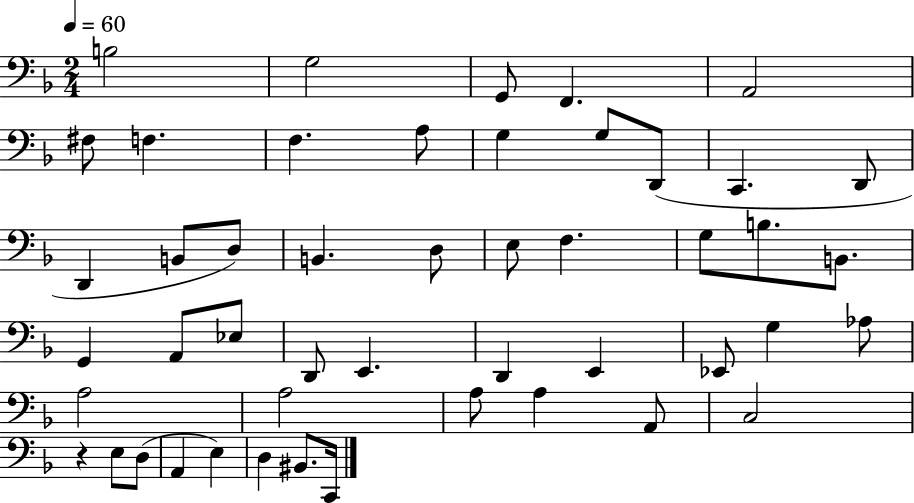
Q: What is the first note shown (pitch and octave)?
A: B3